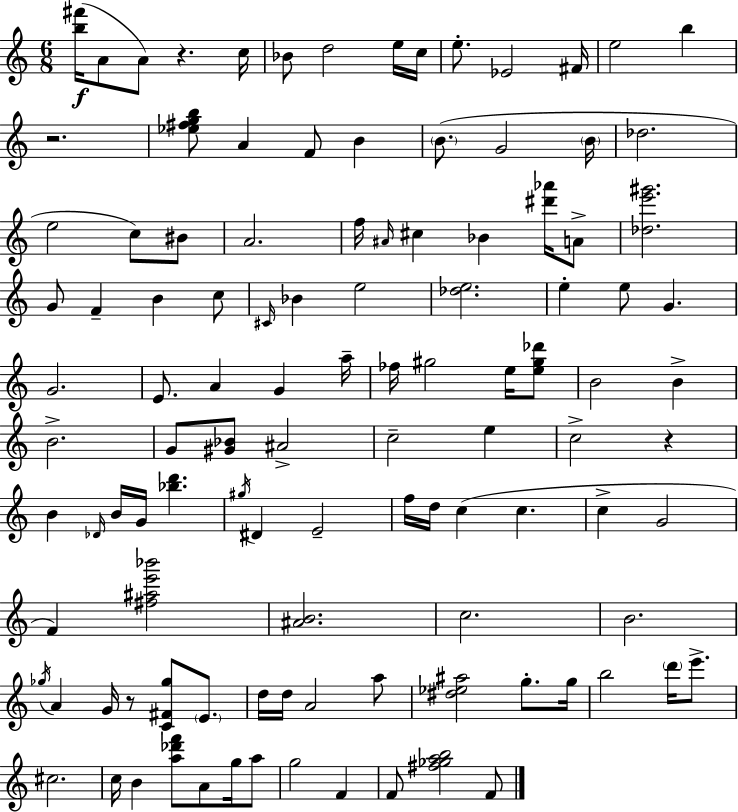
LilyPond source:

{
  \clef treble
  \numericTimeSignature
  \time 6/8
  \key a \minor
  <b'' fis'''>16(\f a'8 a'8) r4. c''16 | bes'8 d''2 e''16 c''16 | e''8.-. ees'2 fis'16 | e''2 b''4 | \break r2. | <ees'' fis'' g'' b''>8 a'4 f'8 b'4 | \parenthesize b'8.( g'2 \parenthesize b'16 | des''2. | \break e''2 c''8) bis'8 | a'2. | f''16 \grace { ais'16 } cis''4 bes'4 <dis''' aes'''>16 a'8-> | <des'' e''' gis'''>2. | \break g'8 f'4-- b'4 c''8 | \grace { cis'16 } bes'4 e''2 | <des'' e''>2. | e''4-. e''8 g'4. | \break g'2. | e'8. a'4 g'4 a''16-- | fes''16 gis''2 e''16 <e'' gis'' des'''>8 | b'2 b'4-> | \break b'2.-> | g'8 <gis' bes'>8 ais'2-> | c''2-- e''4 | c''2-> r4 | \break b'4 \grace { des'16 } b'16 g'16 <bes'' d'''>4. | \acciaccatura { gis''16 } dis'4 e'2-- | f''16 d''16 c''4( c''4. | c''4-> g'2 | \break f'4) <fis'' ais'' e''' bes'''>2 | <ais' b'>2. | c''2. | b'2. | \break \acciaccatura { ges''16 } a'4 g'16 r8 <c' fis' ges''>8 \parenthesize e'8. | d''16 d''16 a'2 a''8 | <dis'' ees'' ais''>2 g''8.-. g''16 | b''2 \parenthesize d'''16 e'''8.-> | \break cis''2. | c''16 b'4 <a'' des''' f'''>8 a'8 g''16 a''8 | g''2 f'4 | f'8 <fis'' ges'' a'' b''>2 f'8 | \break \bar "|."
}